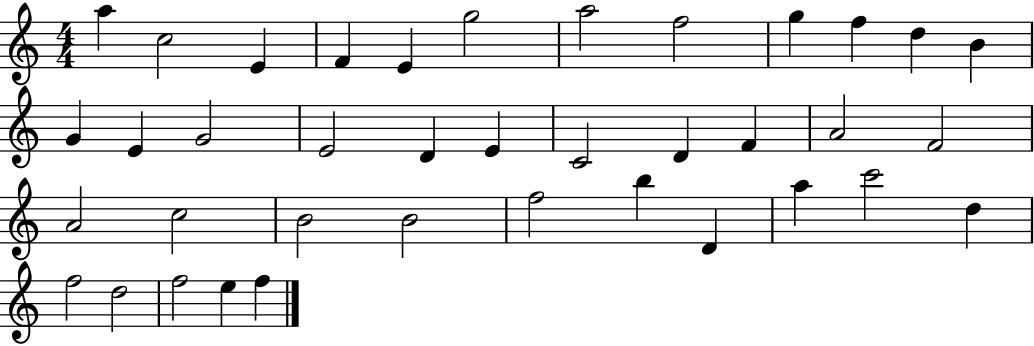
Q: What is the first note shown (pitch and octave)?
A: A5